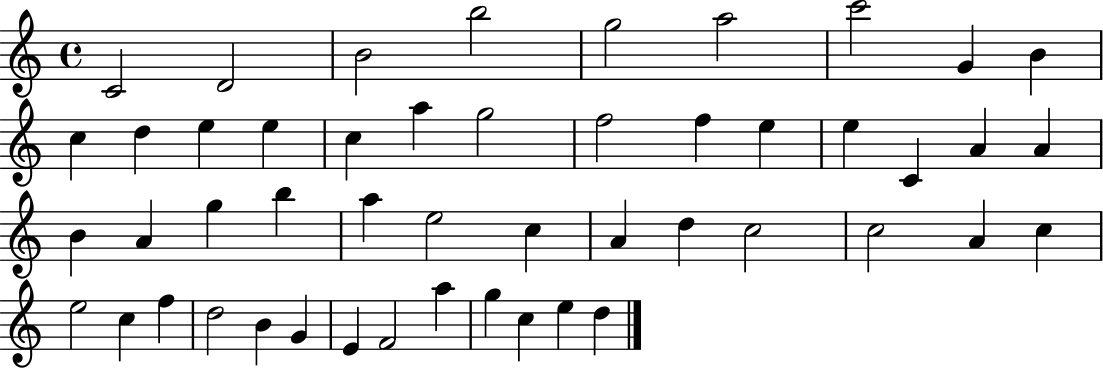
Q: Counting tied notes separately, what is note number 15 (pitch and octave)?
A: A5